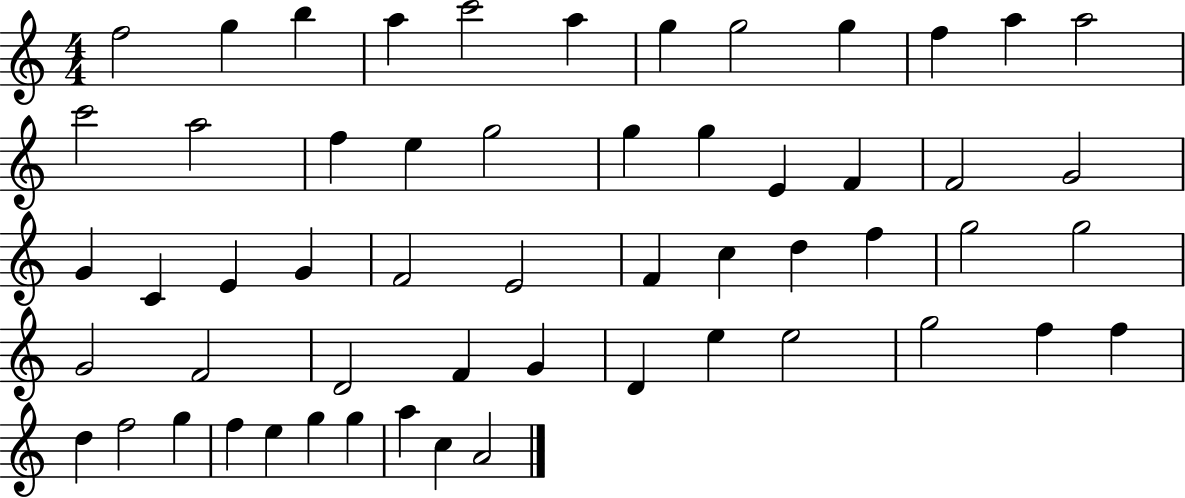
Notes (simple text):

F5/h G5/q B5/q A5/q C6/h A5/q G5/q G5/h G5/q F5/q A5/q A5/h C6/h A5/h F5/q E5/q G5/h G5/q G5/q E4/q F4/q F4/h G4/h G4/q C4/q E4/q G4/q F4/h E4/h F4/q C5/q D5/q F5/q G5/h G5/h G4/h F4/h D4/h F4/q G4/q D4/q E5/q E5/h G5/h F5/q F5/q D5/q F5/h G5/q F5/q E5/q G5/q G5/q A5/q C5/q A4/h